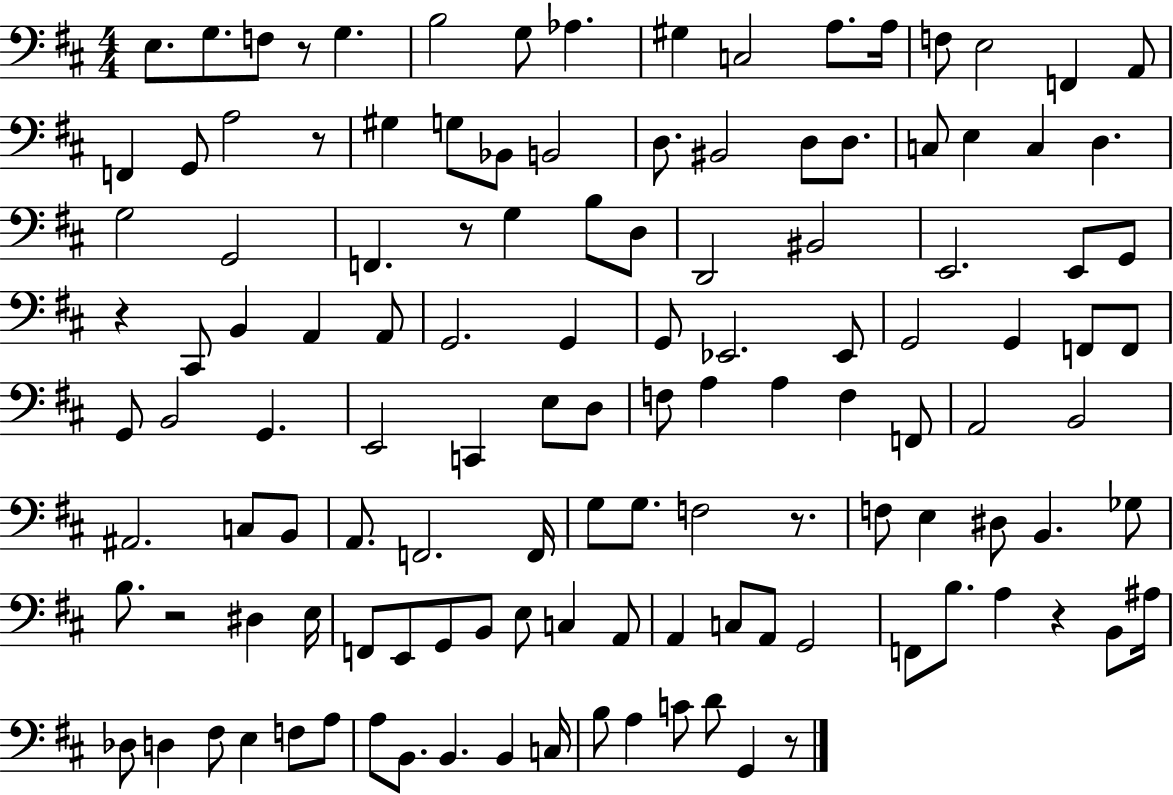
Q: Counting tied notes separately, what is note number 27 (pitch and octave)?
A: C3